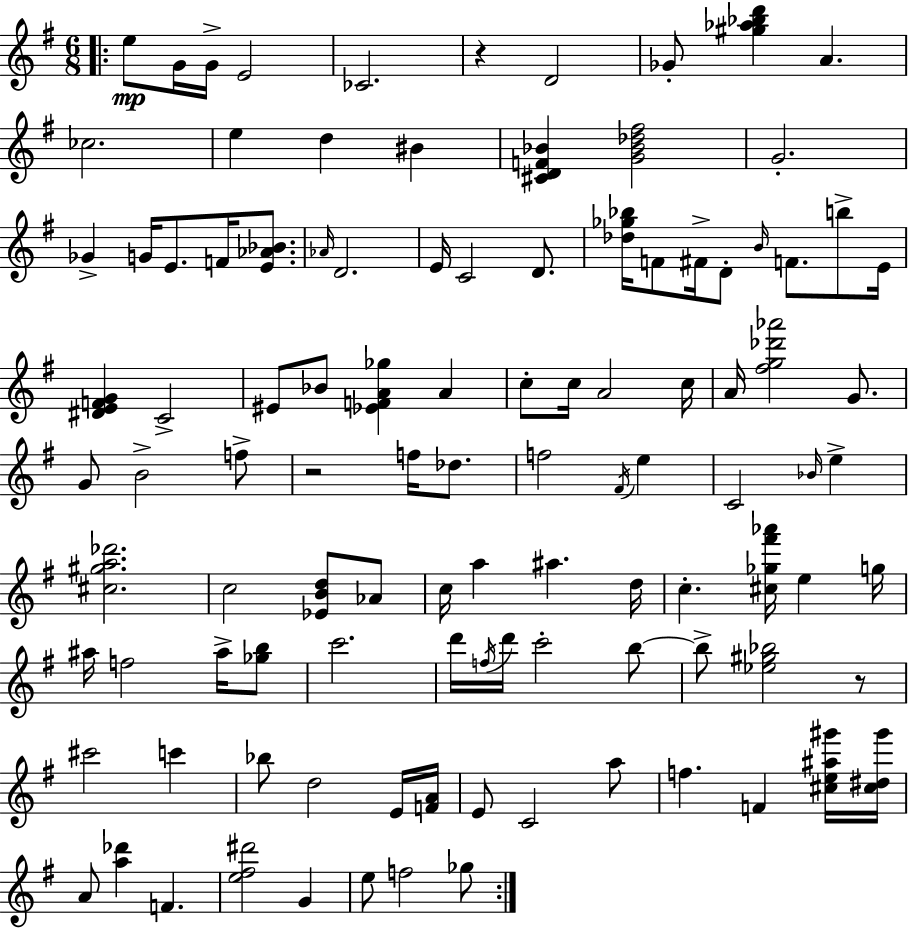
E5/e G4/s G4/s E4/h Cb4/h. R/q D4/h Gb4/e [G#5,Ab5,Bb5,D6]/q A4/q. Cb5/h. E5/q D5/q B#4/q [C#4,D4,F4,Bb4]/q [G4,Bb4,Db5,F#5]/h G4/h. Gb4/q G4/s E4/e. F4/s [E4,Ab4,Bb4]/e. {Ab4/s} D4/h. E4/s C4/h D4/e. [Db5,Gb5,Bb5]/s F4/e F#4/s D4/e {B4/s} F4/e. B5/e E4/s [D#4,E4,F4,G4]/q C4/h E#4/e Bb4/e [Eb4,F4,A4,Gb5]/q A4/q C5/e C5/s A4/h C5/s A4/s [F#5,G5,Db6,Ab6]/h G4/e. G4/e B4/h F5/e R/h F5/s Db5/e. F5/h {F#4/s} E5/q C4/h {Bb4/s} E5/q [C#5,G#5,A5,Db6]/h. C5/h [Eb4,B4,D5]/e Ab4/e C5/s A5/q A#5/q. D5/s C5/q. [C#5,Gb5,F#6,Ab6]/s E5/q G5/s A#5/s F5/h A#5/s [Gb5,B5]/e C6/h. D6/s {F5/s} D6/s C6/h B5/e B5/e [Eb5,G#5,Bb5]/h R/e C#6/h C6/q Bb5/e D5/h E4/s [F4,A4]/s E4/e C4/h A5/e F5/q. F4/q [C#5,E5,A#5,G#6]/s [C#5,D#5,G#6]/s A4/e [A5,Db6]/q F4/q. [E5,F#5,D#6]/h G4/q E5/e F5/h Gb5/e